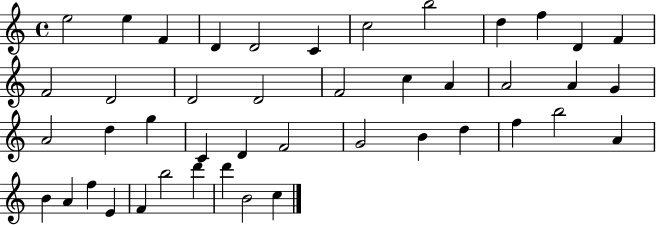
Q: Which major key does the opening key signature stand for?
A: C major